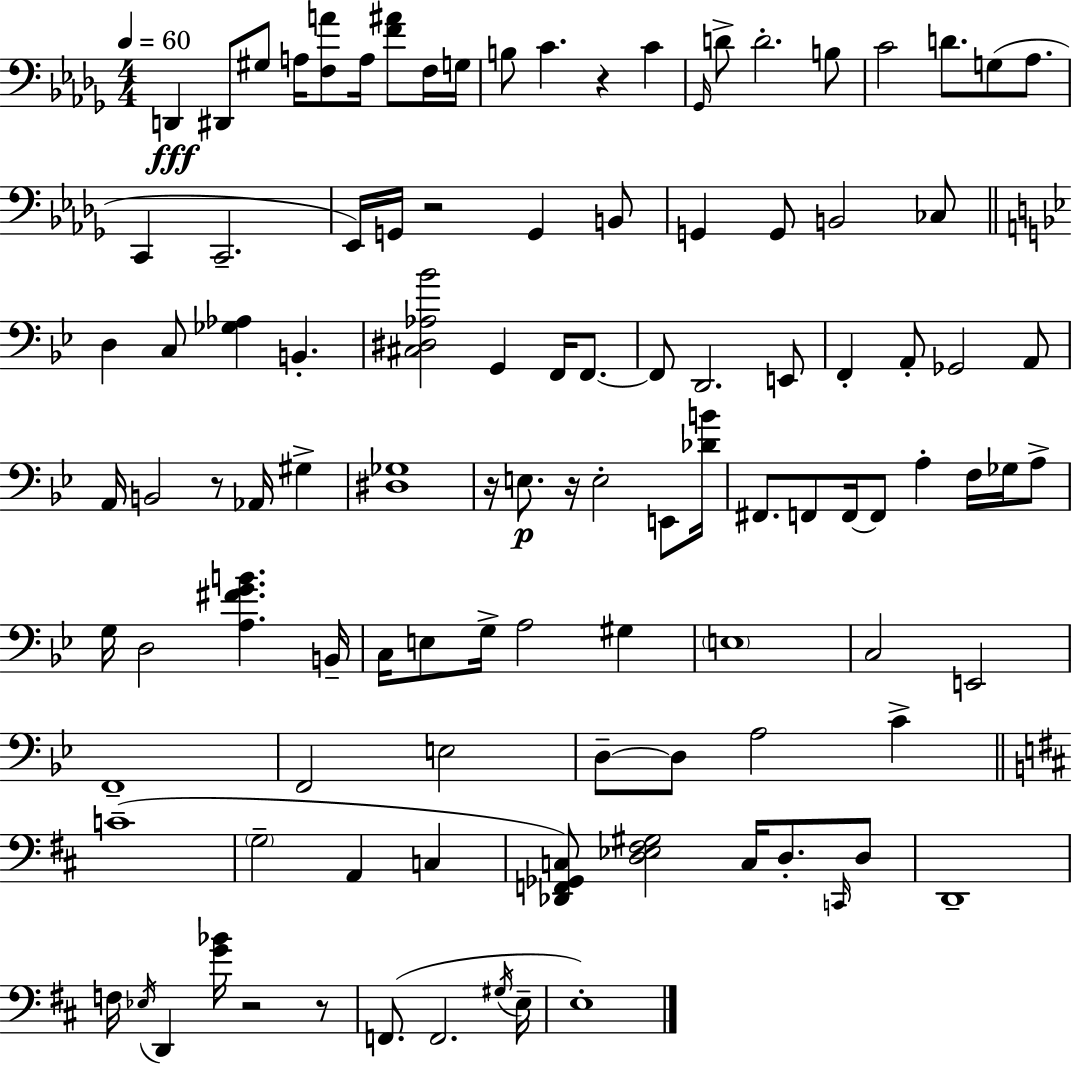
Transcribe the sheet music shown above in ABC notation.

X:1
T:
M:4/4
L:1/8
Q:1/4=60
K:Bbm clef=bass
!fff!=D,,2 ^D,, ^G, =A,/2 [F,=A] =A,/2 [F^A] F,/2 =G,/2 | =B, C3 z2 C2 | {G,,/2} !accent!=D .=D6 =B, | C4 =D3/2 (=G, A,3/2 |
C,,2 !tenuto!C,,6 | E,,/2) =G,,/2 z4 =G,,2 =B,, | =G,,2 =G,, =B,,4 _C, ||
K:Bb clef=bass
D,2 C, [_G,_A,]2 .=B,,3 | [^C,^D,_A,B]4 G,,2 F,,/2 F,,3/2- | F,, D,,6 =E,, | .F,,2 .A,, _G,,4 A,, |
A,,/2 =B,,4 z _A,,/2 !accent!^G,2 | [^D,_G,]8 | z/2 !p!=E,3/2 z/2 .=E,4 =E,, [_D=B]/2 | ^F,,3/2 =F,, =F,,/2- =F,, .A,2 =F,/2 _G,/2 !accent!A, |
G,/2 D,4 [A,^FG=B]3 !tenuto!=B,,/2 | C,/2 =E, !accent!G,/2 A,4 ^G,2 | =E,8 | C,4 =E,,4 |
!tenuto!F,,8 | F,,4 =E,4 | !tenuto!D,- D, A,4 !accent!C2 ||
K:Bm clef=bass
(!tenuto!=C8 | !tenuto!G,4 A,,2 =C,2 | [_D,,=F,,_G,,=C,]) [=D,_E,^F,^G,]4 =C,/2 .=D,3/2 {=C,,/2} =D, | !tenuto!D,,8 |
=F,/2 {/_E,/2} D,,2 [G_B]/2 z4 z | (=F,,3/2 =F,,6 {/^G,/2} !tenuto!E,/2 | .E,8) |]